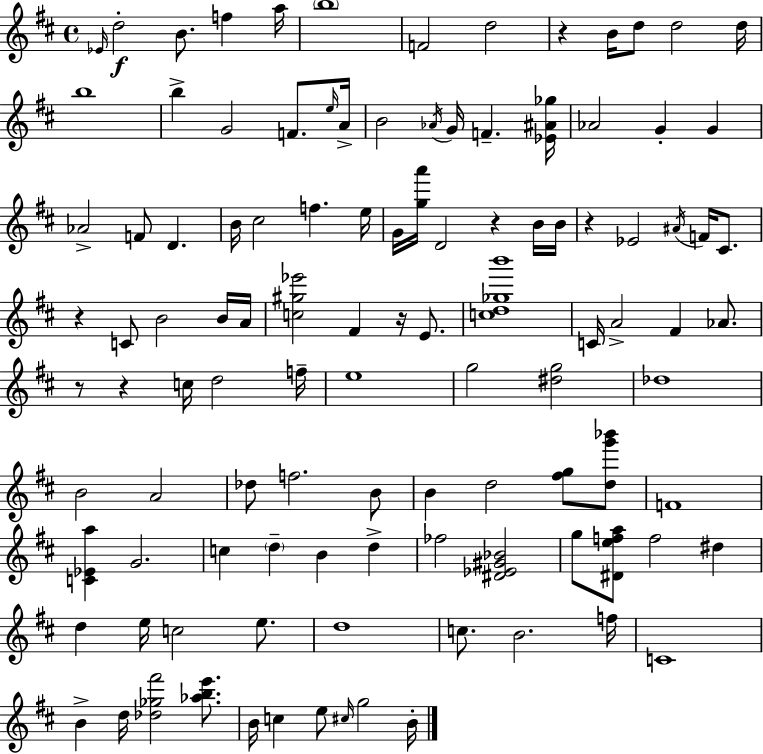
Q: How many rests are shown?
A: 7